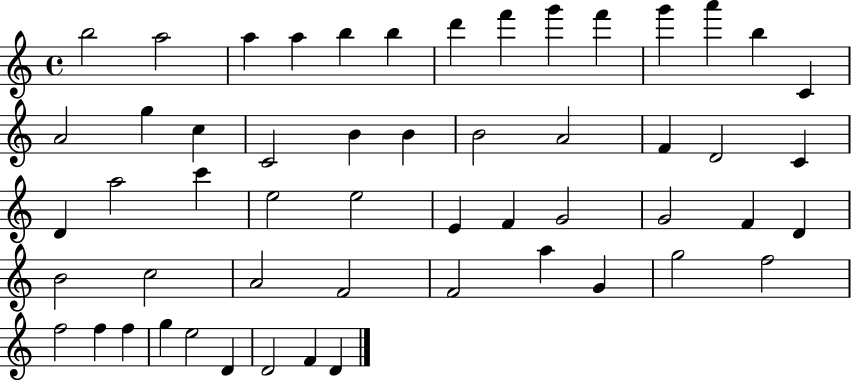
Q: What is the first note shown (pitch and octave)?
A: B5